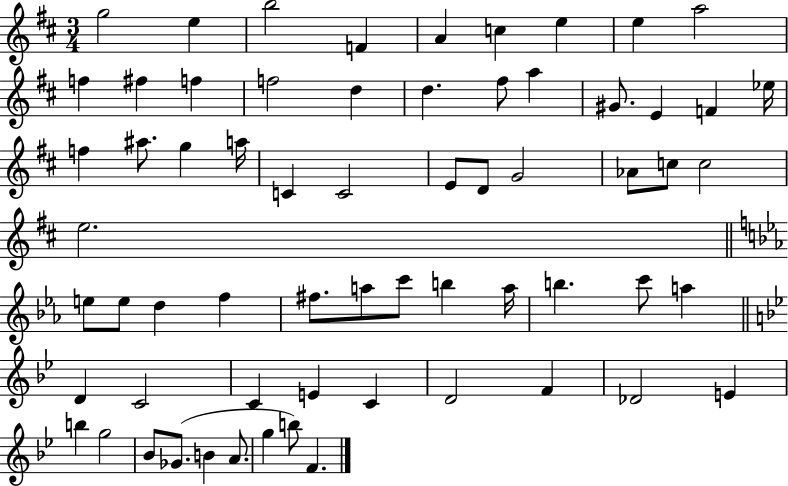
{
  \clef treble
  \numericTimeSignature
  \time 3/4
  \key d \major
  g''2 e''4 | b''2 f'4 | a'4 c''4 e''4 | e''4 a''2 | \break f''4 fis''4 f''4 | f''2 d''4 | d''4. fis''8 a''4 | gis'8. e'4 f'4 ees''16 | \break f''4 ais''8. g''4 a''16 | c'4 c'2 | e'8 d'8 g'2 | aes'8 c''8 c''2 | \break e''2. | \bar "||" \break \key ees \major e''8 e''8 d''4 f''4 | fis''8. a''8 c'''8 b''4 a''16 | b''4. c'''8 a''4 | \bar "||" \break \key bes \major d'4 c'2 | c'4 e'4 c'4 | d'2 f'4 | des'2 e'4 | \break b''4 g''2 | bes'8 ges'8.( b'4 a'8. | g''4 b''8) f'4. | \bar "|."
}